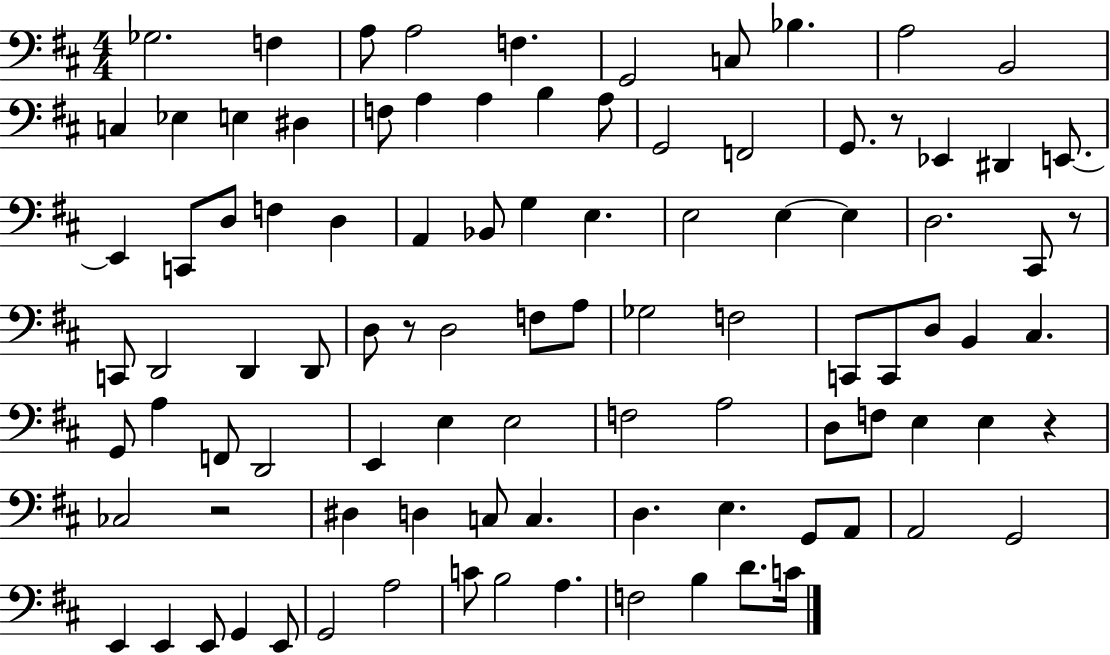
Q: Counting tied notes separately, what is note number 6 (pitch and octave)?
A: G2